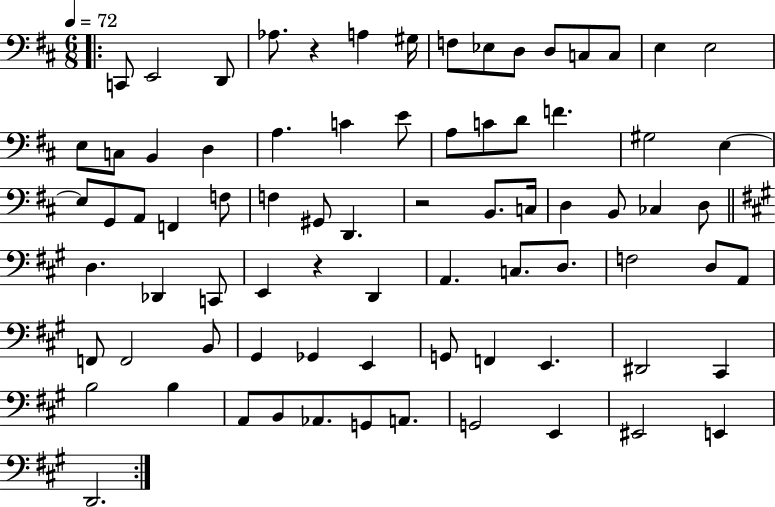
X:1
T:
M:6/8
L:1/8
Q:1/4=72
K:D clef=bass
|: =C,, E,,4 D,, | _A,3/2 z2 =A,2 ^G,/2 | =F, _E, D, D, =C, =C, | E,2 E,4 |
E, =C, B,,2 D,2 | A,3 =C2 E | A, =C D =F3 | ^G,4 E,2- |
E, G,, A,, =F,,2 =F, | =F,2 ^G,, D,,3 | z4 B,,3/2 =C,/2 | D,2 B,, _C,2 D, ||
K:A clef=bass
D,3 _D,,2 =C,, | E,,2 z2 D,,2 | A,,3 =C,3/2 D,3/2 | =F,4 D, A,, |
=F,, =F,,4 B,, | G,,2 _G,,2 E,,2 | =G,, =F,,2 E,,3 | ^D,,4 C,,2 |
B,4 B,2 | A,, B,, _A,,3/2 =G,, =A,,3/2 | =G,,4 E,,2 | ^E,,4 =E,,2 |
D,,6 :|